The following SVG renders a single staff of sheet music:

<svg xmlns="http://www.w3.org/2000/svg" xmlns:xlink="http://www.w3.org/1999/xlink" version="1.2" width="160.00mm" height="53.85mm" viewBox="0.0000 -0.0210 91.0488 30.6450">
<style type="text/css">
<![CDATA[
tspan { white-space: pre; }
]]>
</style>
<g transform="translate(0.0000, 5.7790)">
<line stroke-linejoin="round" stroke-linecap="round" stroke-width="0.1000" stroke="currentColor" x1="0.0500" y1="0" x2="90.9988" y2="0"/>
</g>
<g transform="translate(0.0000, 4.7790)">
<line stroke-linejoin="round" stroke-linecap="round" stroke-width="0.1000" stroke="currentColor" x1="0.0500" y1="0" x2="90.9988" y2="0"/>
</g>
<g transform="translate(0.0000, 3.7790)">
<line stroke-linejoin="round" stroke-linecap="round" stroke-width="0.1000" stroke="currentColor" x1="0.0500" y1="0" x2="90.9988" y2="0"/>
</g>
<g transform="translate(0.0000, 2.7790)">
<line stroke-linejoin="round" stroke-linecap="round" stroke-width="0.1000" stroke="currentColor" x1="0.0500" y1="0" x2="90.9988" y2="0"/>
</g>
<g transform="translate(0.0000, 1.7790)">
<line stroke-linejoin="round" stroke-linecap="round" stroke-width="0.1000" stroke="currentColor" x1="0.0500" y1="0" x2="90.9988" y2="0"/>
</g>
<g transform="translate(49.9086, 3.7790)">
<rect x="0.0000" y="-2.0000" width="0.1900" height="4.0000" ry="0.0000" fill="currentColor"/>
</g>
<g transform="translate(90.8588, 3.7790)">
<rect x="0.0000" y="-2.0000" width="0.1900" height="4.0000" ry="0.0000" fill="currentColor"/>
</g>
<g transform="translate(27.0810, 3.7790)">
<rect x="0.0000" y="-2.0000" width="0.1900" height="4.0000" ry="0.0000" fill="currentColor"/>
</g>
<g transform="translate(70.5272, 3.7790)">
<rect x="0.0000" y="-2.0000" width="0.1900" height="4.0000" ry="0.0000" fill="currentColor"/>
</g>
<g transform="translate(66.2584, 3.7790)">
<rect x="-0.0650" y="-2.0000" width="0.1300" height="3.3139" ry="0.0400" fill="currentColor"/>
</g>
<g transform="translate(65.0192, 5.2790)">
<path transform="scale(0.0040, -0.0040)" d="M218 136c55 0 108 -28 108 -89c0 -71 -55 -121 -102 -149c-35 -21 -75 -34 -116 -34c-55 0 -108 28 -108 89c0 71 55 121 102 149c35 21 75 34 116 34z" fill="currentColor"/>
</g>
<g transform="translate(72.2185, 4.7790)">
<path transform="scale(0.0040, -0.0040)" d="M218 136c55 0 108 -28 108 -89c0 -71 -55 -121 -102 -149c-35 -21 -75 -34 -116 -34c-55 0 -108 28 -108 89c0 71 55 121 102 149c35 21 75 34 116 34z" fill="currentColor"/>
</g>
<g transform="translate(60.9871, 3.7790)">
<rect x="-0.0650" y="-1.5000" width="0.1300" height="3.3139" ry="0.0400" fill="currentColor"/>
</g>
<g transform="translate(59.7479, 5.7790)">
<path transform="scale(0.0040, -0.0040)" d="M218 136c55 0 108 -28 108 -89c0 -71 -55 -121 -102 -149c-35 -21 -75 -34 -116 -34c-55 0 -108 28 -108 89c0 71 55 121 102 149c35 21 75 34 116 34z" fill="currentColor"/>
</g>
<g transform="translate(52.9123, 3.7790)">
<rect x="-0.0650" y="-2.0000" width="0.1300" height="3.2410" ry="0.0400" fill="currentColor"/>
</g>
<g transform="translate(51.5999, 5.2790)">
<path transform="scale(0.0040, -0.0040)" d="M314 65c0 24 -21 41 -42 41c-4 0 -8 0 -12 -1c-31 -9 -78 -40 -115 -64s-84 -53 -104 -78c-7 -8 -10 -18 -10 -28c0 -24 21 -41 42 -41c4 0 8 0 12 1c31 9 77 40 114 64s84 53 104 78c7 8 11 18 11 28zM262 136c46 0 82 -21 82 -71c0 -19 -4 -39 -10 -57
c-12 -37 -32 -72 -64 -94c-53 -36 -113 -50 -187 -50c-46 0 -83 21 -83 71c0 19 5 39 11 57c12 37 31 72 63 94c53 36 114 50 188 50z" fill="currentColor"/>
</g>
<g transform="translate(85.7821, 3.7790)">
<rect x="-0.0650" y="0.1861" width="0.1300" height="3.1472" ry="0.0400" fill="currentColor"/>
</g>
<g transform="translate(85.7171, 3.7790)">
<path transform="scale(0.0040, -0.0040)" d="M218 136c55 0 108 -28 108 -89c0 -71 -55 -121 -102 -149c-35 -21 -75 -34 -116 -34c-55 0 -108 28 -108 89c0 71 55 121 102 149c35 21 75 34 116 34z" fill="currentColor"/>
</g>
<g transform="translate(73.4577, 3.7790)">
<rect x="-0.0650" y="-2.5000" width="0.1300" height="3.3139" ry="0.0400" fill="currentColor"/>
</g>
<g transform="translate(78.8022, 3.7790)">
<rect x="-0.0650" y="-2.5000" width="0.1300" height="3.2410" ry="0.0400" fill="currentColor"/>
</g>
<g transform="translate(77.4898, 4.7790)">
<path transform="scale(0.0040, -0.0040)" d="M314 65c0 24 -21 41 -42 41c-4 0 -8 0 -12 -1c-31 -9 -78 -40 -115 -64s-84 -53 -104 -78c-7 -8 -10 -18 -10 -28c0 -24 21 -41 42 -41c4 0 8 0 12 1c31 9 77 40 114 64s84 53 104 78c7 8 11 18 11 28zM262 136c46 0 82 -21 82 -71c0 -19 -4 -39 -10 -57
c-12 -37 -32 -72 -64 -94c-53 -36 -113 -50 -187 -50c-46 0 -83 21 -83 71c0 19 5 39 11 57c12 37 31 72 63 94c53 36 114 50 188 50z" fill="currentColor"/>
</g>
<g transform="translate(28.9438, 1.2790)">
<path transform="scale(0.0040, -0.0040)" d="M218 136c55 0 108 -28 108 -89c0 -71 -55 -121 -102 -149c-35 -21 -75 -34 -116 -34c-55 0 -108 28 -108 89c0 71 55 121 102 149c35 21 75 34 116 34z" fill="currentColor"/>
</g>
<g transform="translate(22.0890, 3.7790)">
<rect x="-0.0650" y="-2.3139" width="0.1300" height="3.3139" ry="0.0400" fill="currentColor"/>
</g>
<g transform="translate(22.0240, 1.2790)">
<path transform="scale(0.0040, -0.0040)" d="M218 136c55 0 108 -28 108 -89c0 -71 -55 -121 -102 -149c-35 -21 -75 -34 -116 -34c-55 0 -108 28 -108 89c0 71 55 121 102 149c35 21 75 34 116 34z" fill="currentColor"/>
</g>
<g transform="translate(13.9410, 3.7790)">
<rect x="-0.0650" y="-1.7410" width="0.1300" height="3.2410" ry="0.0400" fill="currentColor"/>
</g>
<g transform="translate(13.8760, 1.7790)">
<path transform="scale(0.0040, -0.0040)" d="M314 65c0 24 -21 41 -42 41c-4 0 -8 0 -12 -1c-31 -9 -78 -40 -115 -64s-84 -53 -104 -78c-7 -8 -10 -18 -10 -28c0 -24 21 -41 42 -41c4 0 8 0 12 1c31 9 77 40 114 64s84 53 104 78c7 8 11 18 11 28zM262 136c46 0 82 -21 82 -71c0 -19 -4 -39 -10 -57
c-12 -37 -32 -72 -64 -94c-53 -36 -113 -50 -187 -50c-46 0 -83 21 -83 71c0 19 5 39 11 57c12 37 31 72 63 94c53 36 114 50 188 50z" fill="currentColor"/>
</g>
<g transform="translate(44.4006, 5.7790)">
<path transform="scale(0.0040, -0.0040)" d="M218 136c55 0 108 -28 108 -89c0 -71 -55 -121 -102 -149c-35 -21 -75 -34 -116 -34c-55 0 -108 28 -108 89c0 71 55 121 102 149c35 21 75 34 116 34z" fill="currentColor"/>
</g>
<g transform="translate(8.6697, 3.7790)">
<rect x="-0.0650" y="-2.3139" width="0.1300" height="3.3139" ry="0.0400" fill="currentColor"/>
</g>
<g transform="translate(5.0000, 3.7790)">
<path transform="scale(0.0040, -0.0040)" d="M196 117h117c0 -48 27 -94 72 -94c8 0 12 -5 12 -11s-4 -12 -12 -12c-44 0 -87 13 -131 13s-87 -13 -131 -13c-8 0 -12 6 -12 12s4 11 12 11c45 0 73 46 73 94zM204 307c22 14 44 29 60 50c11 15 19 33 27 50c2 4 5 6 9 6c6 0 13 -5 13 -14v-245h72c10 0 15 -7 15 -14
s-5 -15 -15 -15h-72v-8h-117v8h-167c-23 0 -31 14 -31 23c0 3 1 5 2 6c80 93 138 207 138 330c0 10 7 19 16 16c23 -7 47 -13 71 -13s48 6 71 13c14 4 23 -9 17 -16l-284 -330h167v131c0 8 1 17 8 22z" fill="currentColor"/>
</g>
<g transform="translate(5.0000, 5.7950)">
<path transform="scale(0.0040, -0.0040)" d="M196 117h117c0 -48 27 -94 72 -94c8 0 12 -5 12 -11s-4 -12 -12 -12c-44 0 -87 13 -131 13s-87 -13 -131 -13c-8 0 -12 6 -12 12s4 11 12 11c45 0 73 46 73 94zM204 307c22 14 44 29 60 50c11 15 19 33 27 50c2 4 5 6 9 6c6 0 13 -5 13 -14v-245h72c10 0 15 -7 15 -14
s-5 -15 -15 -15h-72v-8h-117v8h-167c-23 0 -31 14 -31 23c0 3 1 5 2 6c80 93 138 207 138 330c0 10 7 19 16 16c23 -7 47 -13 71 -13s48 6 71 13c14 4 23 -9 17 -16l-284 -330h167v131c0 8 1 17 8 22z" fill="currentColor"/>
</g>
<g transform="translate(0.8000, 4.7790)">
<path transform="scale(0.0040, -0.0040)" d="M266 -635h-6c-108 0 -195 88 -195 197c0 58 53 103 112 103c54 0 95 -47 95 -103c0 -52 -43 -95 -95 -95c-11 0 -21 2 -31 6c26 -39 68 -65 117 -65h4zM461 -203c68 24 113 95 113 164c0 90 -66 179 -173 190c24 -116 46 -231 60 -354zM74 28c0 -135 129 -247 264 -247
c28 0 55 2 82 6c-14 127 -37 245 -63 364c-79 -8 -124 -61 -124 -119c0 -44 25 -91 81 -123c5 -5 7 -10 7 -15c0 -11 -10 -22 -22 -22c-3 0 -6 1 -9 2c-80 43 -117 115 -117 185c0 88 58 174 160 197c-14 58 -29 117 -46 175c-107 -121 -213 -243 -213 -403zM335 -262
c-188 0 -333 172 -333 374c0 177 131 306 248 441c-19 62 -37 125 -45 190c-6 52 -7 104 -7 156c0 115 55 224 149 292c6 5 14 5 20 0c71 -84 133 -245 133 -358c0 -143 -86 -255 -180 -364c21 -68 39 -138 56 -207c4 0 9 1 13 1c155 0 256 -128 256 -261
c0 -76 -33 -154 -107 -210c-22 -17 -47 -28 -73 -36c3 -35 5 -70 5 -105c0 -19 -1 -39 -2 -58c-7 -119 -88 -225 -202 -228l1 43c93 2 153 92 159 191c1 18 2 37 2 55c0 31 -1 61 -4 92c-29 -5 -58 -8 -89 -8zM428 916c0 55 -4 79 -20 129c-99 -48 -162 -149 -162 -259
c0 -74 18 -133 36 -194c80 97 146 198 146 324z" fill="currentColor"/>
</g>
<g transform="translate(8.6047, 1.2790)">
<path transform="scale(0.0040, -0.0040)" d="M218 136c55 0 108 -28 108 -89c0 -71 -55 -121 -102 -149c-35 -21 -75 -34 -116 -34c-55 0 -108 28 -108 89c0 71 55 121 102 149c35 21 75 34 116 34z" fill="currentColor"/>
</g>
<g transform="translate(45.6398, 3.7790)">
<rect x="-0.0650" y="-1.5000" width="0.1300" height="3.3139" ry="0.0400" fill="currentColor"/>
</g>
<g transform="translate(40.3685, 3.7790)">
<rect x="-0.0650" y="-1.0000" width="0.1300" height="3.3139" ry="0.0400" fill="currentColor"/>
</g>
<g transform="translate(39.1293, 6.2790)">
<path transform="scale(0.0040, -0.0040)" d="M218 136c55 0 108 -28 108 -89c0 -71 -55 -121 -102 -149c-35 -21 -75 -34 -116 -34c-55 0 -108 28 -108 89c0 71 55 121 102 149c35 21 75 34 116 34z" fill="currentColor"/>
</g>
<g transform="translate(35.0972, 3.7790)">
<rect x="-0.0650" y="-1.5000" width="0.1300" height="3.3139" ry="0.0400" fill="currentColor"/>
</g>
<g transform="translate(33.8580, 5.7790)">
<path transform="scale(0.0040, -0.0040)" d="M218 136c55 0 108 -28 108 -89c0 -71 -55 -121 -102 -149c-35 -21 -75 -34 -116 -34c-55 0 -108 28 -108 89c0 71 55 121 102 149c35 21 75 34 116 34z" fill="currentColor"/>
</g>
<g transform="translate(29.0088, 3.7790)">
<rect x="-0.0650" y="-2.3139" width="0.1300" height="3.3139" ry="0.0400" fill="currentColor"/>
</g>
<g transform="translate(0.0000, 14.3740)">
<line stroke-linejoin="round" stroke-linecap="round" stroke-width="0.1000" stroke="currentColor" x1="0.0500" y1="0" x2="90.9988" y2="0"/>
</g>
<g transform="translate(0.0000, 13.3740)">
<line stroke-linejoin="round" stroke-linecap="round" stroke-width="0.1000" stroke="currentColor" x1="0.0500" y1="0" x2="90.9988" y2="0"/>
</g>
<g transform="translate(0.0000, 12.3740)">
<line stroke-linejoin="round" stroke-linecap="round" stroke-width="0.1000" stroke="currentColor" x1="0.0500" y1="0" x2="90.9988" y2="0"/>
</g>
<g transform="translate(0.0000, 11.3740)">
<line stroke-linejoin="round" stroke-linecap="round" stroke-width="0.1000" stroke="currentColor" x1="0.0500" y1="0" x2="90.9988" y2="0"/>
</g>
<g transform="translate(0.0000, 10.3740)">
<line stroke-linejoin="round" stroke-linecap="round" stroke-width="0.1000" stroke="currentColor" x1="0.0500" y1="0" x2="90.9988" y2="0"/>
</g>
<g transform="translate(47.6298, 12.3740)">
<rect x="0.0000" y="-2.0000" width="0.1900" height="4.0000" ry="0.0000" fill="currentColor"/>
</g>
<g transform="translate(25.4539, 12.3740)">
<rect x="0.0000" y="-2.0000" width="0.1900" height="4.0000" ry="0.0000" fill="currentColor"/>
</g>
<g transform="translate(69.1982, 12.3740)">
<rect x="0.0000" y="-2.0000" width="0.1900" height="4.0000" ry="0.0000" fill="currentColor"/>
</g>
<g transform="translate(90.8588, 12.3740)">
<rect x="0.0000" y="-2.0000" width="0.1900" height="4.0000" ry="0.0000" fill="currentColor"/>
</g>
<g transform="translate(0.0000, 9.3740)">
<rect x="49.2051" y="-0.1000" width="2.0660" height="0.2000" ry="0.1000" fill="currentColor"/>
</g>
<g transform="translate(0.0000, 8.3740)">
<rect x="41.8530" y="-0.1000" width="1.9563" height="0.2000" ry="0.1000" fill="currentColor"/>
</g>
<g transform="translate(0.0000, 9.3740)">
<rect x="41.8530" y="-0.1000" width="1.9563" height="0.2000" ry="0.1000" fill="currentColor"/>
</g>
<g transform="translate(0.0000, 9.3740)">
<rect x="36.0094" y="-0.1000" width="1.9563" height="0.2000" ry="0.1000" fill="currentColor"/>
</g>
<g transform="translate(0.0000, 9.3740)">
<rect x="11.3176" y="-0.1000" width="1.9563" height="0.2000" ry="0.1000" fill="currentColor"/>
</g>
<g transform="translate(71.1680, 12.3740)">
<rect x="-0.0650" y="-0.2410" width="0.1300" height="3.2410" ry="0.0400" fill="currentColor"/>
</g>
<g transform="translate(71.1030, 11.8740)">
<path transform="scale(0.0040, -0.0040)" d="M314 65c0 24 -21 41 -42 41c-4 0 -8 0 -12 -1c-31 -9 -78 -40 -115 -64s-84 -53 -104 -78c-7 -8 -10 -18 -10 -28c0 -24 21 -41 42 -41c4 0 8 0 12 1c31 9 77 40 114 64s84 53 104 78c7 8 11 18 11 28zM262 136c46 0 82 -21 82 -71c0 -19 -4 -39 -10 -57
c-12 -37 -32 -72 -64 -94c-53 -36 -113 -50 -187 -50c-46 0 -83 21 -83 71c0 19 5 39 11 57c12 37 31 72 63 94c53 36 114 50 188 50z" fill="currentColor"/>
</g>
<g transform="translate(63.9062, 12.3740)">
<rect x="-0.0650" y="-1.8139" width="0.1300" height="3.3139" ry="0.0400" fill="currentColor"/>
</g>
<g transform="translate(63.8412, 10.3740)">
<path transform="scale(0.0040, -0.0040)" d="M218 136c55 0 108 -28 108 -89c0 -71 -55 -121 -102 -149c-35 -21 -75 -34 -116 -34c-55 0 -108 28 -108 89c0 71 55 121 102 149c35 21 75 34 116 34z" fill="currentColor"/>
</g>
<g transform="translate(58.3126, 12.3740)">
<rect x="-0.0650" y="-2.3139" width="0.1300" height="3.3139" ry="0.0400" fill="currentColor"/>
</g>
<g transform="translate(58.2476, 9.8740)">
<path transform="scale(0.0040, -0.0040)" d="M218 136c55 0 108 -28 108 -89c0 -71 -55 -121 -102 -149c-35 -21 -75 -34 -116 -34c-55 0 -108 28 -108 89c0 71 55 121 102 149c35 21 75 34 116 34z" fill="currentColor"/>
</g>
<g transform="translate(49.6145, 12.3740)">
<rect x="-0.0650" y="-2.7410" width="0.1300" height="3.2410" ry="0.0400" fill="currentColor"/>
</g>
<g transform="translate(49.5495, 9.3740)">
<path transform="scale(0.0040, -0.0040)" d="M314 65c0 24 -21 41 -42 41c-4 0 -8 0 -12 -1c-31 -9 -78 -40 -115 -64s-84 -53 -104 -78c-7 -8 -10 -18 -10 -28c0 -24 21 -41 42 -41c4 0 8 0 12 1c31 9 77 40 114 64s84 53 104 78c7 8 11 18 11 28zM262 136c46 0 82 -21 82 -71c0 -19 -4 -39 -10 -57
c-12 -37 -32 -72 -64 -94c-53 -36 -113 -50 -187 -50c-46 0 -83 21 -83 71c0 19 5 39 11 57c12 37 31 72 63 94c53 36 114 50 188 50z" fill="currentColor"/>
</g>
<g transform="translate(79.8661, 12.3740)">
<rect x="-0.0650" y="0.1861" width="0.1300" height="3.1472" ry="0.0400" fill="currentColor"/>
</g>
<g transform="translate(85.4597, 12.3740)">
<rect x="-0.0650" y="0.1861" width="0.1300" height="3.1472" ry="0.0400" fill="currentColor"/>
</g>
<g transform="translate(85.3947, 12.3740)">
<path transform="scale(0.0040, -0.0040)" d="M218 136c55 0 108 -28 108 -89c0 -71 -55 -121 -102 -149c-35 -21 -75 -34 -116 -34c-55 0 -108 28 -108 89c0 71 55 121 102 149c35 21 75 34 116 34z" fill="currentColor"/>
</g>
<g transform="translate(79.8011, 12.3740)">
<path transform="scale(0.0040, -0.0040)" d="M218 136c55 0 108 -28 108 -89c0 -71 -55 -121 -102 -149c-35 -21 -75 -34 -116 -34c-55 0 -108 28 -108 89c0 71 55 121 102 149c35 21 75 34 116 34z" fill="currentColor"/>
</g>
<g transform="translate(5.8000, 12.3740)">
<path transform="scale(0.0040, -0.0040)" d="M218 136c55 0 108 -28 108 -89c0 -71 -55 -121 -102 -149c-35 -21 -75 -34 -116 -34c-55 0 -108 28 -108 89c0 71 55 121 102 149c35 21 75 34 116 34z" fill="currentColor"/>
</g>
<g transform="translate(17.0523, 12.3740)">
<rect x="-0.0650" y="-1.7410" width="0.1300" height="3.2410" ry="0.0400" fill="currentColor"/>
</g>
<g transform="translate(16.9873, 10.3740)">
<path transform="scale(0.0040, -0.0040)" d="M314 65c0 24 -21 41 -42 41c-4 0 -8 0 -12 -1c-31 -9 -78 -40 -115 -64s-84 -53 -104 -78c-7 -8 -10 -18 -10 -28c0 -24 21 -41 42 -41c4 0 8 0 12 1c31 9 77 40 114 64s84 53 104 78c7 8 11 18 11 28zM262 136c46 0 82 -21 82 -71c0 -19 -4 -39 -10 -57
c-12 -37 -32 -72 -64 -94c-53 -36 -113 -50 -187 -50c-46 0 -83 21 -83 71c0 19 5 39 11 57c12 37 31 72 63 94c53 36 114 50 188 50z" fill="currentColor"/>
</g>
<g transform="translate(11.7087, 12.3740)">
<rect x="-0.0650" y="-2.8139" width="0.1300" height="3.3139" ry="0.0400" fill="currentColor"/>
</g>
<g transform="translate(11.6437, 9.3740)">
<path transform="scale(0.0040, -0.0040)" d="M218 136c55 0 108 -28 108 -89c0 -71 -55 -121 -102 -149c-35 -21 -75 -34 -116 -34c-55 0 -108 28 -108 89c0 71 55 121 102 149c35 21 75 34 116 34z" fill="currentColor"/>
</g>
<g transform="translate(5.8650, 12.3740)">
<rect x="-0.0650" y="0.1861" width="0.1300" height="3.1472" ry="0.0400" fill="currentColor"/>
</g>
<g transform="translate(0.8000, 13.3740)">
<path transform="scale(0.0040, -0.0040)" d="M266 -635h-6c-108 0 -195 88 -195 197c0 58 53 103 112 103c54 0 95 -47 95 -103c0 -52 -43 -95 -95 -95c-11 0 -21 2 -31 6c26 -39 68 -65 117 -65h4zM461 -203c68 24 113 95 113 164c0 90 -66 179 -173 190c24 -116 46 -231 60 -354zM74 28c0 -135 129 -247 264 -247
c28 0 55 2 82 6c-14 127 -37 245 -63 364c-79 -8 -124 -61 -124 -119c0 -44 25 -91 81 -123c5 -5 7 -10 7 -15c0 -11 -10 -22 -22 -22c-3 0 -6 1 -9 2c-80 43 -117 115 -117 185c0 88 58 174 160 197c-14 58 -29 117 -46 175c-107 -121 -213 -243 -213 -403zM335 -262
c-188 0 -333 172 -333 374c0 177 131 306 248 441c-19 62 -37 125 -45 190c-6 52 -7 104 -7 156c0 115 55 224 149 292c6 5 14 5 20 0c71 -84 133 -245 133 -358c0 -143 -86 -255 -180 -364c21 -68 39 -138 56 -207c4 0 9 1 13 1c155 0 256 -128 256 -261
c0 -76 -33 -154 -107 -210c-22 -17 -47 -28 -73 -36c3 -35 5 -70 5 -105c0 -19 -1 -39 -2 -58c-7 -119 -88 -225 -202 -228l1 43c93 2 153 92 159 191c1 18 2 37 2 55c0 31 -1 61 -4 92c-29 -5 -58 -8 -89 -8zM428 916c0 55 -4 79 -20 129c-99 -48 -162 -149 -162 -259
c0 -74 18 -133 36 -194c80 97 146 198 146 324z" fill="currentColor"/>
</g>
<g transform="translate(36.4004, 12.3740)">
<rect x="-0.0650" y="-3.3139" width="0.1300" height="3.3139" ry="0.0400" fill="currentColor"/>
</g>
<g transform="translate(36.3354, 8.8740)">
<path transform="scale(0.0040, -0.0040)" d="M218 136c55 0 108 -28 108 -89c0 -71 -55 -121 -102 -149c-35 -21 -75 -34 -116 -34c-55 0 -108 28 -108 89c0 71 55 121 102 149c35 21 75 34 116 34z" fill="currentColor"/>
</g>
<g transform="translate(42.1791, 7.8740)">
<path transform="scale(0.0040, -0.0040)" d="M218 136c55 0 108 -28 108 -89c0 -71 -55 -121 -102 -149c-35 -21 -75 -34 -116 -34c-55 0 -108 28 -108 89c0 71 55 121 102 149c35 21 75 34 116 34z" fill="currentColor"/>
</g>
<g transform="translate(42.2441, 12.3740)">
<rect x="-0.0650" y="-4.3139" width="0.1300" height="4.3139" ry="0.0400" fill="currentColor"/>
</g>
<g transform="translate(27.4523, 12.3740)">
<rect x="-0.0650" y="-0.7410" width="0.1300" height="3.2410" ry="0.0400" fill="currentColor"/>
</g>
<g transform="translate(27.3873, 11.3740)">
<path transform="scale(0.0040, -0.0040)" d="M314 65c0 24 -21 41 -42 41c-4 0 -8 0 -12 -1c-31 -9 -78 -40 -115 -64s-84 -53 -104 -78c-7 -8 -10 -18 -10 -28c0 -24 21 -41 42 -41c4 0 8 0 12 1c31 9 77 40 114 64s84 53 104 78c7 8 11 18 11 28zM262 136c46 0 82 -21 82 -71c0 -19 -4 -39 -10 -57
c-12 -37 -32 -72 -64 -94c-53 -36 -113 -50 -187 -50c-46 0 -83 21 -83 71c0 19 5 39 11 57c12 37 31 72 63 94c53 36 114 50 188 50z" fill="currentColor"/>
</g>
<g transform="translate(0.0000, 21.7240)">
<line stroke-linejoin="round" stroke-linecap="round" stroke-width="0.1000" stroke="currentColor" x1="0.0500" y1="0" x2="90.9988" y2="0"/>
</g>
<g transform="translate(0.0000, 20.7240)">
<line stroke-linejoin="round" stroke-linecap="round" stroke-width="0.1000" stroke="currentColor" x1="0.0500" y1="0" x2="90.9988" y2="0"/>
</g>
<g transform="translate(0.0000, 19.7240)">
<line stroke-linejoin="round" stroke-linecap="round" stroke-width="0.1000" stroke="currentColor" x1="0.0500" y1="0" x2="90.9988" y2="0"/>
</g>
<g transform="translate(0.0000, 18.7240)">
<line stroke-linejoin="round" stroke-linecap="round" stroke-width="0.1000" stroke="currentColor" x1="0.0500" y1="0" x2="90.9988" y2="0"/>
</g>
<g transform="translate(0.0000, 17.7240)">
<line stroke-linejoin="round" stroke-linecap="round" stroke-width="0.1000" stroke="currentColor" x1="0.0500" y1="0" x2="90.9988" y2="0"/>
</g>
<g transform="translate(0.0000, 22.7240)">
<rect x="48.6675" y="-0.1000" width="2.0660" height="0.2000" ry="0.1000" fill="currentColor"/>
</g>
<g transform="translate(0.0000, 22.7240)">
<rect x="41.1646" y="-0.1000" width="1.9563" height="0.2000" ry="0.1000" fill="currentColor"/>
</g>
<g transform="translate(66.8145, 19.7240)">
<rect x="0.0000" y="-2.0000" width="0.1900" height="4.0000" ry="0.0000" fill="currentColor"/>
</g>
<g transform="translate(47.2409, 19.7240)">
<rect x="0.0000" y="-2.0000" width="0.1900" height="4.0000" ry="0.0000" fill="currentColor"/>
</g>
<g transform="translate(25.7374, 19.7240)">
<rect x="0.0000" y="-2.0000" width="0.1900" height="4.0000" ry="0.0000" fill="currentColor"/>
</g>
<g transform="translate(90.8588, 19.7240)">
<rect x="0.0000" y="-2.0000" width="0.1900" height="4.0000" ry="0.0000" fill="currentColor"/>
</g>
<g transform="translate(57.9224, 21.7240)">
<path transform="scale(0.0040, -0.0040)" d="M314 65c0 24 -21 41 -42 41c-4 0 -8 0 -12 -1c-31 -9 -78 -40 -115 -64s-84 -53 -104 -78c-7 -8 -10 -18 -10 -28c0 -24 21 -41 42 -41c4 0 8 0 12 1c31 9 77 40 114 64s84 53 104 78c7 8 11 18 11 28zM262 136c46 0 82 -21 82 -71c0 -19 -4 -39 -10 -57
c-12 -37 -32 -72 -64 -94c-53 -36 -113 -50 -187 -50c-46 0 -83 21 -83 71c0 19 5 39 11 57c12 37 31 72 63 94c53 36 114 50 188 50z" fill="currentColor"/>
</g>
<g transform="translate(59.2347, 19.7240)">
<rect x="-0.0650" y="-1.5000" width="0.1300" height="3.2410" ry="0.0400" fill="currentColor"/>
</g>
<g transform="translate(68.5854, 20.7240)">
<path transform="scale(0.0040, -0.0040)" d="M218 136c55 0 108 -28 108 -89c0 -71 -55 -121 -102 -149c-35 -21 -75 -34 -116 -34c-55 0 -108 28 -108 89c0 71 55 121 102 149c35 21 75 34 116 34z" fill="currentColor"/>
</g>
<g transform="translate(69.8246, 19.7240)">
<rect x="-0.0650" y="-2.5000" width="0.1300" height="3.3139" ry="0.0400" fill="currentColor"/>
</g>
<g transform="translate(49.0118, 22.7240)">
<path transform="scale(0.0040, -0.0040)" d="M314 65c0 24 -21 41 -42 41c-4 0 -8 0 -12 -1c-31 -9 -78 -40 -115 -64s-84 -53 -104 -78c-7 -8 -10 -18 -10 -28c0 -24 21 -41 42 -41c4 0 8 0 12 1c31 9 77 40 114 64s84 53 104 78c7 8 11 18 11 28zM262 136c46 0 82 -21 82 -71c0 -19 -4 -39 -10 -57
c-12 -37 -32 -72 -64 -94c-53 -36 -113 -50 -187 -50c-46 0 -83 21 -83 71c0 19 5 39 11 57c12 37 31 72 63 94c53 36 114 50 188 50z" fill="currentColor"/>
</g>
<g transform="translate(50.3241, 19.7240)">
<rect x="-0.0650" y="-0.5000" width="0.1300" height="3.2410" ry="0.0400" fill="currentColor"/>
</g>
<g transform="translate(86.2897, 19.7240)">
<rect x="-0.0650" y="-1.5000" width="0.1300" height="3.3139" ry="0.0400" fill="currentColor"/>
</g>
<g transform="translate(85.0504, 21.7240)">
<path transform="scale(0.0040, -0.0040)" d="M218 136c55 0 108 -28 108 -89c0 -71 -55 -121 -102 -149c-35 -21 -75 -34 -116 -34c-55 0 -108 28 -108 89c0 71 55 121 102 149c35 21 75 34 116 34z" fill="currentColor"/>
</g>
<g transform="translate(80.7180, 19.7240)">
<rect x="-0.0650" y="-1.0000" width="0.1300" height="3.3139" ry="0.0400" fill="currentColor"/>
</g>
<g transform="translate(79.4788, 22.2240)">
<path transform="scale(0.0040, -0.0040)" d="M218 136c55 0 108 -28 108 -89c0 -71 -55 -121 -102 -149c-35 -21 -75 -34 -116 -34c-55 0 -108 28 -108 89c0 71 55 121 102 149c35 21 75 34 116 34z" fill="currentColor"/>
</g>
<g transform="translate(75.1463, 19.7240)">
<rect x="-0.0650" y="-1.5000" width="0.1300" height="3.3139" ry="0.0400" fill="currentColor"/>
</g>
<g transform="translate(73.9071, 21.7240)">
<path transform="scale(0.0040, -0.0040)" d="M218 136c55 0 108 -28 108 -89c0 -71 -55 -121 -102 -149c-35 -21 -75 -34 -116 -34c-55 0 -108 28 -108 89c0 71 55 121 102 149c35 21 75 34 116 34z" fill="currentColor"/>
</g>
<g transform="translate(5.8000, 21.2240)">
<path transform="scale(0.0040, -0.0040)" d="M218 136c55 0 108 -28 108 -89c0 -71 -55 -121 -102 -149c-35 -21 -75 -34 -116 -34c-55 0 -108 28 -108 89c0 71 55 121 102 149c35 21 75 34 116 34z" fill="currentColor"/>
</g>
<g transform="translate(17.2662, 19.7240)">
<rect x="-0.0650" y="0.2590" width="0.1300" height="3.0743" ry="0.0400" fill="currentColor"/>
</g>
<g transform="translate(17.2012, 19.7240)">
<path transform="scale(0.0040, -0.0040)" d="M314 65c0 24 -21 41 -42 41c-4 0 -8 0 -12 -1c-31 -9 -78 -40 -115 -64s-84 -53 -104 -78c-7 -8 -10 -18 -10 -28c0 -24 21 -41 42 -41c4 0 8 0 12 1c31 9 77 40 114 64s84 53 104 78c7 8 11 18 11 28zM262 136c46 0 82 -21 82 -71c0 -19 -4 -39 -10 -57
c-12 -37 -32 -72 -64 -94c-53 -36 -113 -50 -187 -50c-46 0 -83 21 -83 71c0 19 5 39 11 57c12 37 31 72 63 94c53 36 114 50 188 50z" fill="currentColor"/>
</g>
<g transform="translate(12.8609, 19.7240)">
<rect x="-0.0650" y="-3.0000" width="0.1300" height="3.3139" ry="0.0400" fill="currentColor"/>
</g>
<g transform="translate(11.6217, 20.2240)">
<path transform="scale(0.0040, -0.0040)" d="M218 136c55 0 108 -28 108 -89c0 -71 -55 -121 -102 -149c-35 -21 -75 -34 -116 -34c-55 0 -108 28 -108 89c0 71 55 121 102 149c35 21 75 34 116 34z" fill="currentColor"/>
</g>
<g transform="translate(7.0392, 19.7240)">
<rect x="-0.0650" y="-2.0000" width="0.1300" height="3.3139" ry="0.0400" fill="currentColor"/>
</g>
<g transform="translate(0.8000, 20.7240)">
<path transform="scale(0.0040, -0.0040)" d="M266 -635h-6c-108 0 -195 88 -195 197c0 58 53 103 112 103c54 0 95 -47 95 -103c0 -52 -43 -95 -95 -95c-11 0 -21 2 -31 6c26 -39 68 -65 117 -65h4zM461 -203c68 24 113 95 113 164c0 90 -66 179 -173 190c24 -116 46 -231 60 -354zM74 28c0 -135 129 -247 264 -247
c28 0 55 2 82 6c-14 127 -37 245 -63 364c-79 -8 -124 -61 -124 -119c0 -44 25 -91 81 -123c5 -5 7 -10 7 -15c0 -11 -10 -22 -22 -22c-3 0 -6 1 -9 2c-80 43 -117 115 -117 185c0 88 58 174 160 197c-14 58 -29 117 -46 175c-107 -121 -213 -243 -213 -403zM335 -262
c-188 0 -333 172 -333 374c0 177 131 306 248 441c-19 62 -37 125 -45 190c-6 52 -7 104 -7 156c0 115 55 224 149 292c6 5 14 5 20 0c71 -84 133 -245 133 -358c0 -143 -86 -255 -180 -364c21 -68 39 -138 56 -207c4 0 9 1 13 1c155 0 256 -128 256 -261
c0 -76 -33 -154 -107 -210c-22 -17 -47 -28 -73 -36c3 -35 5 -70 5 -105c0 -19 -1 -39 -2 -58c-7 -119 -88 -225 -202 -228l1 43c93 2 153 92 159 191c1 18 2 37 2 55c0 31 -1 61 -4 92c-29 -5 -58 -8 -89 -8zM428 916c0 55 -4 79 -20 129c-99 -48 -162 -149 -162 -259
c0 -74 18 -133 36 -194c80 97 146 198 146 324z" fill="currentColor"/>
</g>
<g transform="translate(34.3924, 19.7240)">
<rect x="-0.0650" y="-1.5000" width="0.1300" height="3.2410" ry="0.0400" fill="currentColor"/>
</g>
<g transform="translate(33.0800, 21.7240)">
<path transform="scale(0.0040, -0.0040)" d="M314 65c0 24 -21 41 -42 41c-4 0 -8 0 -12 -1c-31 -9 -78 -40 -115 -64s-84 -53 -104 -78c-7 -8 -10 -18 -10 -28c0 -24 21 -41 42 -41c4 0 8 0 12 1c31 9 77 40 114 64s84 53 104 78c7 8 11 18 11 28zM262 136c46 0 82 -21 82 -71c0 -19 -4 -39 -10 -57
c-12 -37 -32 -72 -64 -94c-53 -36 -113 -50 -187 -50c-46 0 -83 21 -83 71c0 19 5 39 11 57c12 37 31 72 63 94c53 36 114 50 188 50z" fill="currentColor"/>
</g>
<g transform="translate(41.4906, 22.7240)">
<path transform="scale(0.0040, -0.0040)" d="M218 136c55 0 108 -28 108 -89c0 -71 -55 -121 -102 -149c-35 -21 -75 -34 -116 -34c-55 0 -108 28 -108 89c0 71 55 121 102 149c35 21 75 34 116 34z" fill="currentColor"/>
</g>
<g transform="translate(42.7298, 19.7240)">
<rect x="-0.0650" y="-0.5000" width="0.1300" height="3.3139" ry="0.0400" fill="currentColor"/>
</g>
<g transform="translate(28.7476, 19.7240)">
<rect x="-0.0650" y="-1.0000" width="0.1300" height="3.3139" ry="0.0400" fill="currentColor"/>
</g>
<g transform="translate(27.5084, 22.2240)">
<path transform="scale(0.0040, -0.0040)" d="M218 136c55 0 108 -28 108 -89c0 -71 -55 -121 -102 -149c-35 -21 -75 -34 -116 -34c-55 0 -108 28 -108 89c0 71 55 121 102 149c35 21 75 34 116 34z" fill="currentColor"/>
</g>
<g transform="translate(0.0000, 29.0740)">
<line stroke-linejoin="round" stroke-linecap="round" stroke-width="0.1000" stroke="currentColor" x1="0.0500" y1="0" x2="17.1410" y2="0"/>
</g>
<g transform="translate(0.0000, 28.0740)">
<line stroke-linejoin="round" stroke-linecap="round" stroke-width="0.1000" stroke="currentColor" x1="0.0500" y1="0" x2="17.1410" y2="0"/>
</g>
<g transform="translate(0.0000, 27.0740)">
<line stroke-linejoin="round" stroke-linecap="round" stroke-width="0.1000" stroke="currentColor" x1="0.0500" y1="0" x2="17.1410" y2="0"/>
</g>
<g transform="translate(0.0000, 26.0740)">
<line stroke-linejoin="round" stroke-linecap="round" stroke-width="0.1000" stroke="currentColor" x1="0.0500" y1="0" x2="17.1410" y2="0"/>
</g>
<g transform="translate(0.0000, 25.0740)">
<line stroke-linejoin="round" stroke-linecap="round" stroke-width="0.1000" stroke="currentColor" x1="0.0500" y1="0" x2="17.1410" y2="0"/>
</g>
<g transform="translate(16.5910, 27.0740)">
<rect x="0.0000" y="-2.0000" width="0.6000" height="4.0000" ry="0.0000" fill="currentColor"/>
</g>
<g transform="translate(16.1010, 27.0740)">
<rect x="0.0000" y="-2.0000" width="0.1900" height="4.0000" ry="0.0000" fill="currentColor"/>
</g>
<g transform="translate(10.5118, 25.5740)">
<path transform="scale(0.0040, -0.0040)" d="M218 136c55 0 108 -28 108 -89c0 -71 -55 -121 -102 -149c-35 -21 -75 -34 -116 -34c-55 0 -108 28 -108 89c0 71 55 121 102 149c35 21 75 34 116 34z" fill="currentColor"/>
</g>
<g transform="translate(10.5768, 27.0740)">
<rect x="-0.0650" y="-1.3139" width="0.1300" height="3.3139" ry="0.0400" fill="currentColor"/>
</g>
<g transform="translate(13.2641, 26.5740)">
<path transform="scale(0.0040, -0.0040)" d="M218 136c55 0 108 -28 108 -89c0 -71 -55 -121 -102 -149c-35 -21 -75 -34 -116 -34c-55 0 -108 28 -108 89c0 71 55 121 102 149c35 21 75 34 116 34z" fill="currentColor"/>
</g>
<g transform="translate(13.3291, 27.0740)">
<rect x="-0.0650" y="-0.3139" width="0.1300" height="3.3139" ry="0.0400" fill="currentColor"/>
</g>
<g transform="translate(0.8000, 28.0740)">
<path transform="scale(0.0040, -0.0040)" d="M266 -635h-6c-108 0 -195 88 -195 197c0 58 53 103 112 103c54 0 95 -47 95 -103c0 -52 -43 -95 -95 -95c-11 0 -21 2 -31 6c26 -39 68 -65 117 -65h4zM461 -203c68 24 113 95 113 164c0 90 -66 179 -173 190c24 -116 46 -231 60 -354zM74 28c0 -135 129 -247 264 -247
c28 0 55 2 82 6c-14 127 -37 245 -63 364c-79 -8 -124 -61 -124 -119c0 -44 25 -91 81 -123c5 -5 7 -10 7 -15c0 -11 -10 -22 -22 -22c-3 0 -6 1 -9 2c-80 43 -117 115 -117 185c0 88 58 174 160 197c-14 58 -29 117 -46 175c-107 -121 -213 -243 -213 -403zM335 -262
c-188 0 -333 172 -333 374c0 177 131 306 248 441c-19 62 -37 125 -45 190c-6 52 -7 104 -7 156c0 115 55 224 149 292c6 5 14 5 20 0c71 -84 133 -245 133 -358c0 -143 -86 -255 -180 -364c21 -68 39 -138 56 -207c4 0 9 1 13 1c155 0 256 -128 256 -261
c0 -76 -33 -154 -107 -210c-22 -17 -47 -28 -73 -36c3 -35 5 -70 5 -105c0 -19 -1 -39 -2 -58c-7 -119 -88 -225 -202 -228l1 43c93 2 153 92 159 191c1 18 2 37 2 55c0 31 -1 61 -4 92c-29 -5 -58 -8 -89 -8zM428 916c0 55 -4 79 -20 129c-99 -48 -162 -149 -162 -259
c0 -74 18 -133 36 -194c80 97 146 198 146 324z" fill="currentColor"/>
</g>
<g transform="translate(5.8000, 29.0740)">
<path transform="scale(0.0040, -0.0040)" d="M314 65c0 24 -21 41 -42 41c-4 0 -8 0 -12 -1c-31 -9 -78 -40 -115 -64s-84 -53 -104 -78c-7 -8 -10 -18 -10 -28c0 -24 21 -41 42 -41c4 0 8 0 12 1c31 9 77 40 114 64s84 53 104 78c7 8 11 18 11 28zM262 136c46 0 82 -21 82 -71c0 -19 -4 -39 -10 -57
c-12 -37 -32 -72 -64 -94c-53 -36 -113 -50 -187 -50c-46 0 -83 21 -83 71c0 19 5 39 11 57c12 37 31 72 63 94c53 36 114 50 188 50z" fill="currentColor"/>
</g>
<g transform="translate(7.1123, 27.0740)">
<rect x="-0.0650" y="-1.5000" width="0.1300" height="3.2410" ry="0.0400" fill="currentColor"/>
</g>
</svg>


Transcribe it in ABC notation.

X:1
T:
M:4/4
L:1/8
K:C
g2 f4 g2 | g2 E2 D2 E2 | F4 E2 F2 | G2 G4 B2 |
B2 a2 f4 | d4 b2 d'2 | a4 g2 f2 | c4 B2 B2 |
F2 A2 B4 | D2 E4 C2 | C4 E4 | G2 E2 D2 E2 |
E4 e2 c2 |]